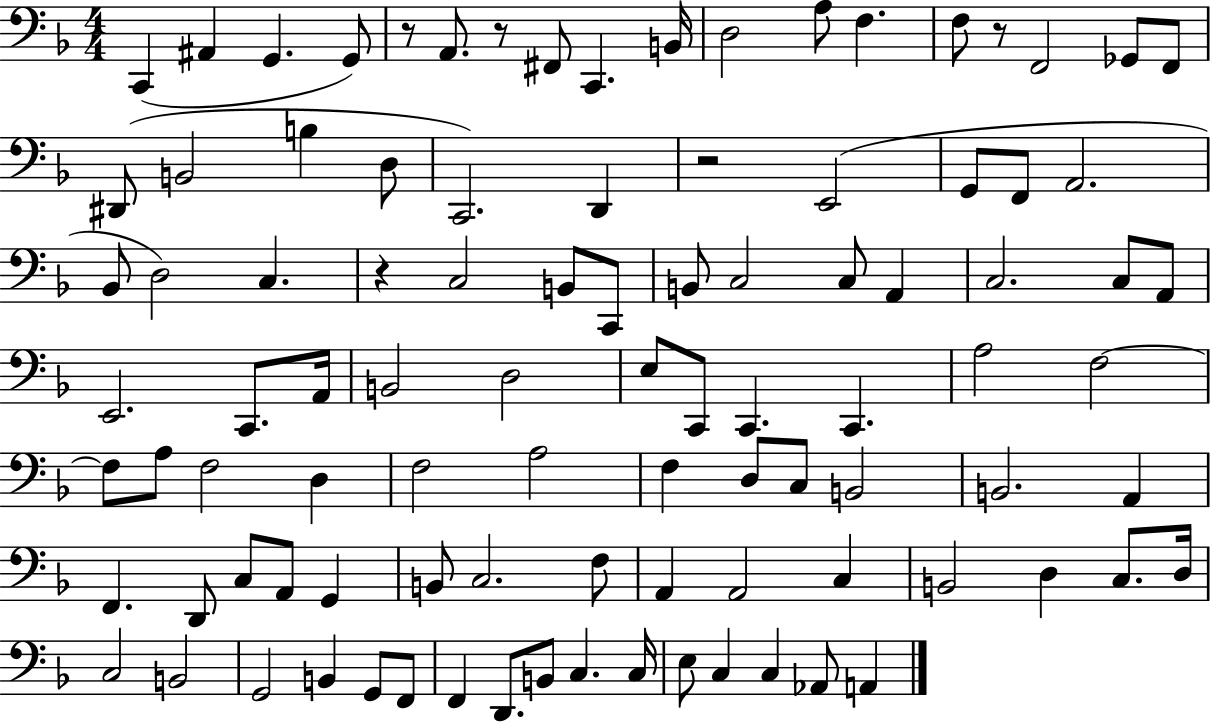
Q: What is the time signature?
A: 4/4